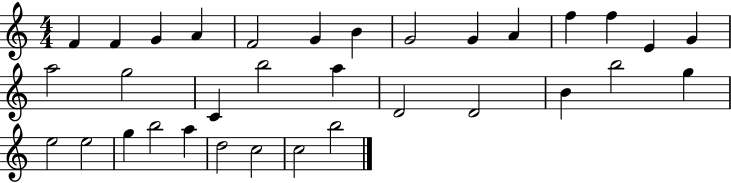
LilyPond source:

{
  \clef treble
  \numericTimeSignature
  \time 4/4
  \key c \major
  f'4 f'4 g'4 a'4 | f'2 g'4 b'4 | g'2 g'4 a'4 | f''4 f''4 e'4 g'4 | \break a''2 g''2 | c'4 b''2 a''4 | d'2 d'2 | b'4 b''2 g''4 | \break e''2 e''2 | g''4 b''2 a''4 | d''2 c''2 | c''2 b''2 | \break \bar "|."
}